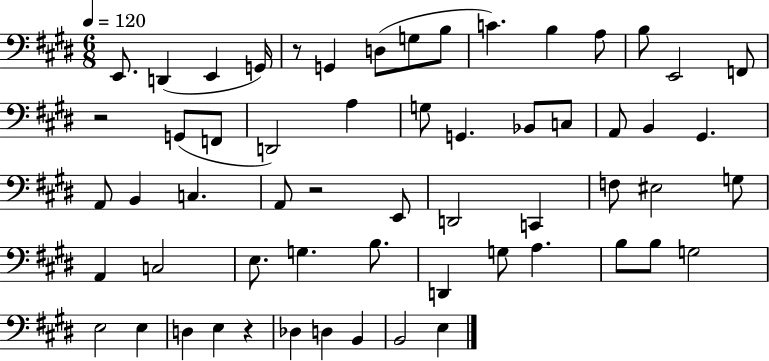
X:1
T:
M:6/8
L:1/8
Q:1/4=120
K:E clef=bass
E,,3/2 (=D,,2 E,,2 =G,,/2) | z =G,,2 (=D, =G, B, | =C3) B,2 A, | B, E,,4 =F,, |
z4 (=G,, =F,, | =D,,4) A,2 | =G, =G,,3 _B,, =C, | A,, B,,2 G,,3 |
A,, B,,2 =C,3 | A,, z4 E,, | =D,,4 =C,,2 | =F, ^E,4 =G, |
A,,2 =C,4 | E,3/2 =G,3 B,3/2 | =D,,2 =G, A,3 | B, B, =G,4 |
E,4 E,2 | =D,2 E,2 z2 | _D,2 =D,2 B,,2 | B,,4 E,2 |]